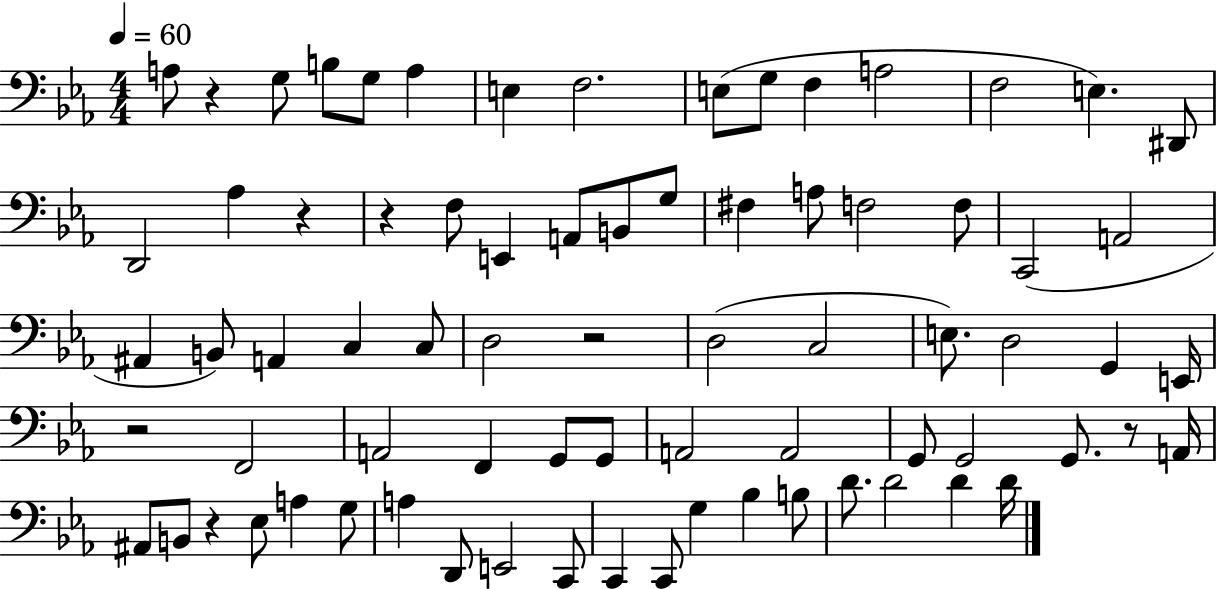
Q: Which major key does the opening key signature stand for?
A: Eb major